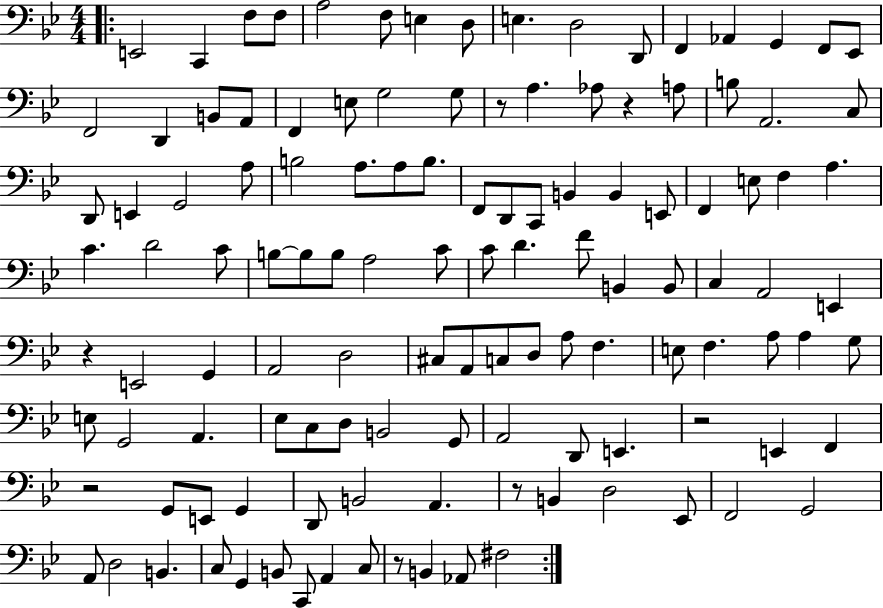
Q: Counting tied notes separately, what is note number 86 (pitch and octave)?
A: B2